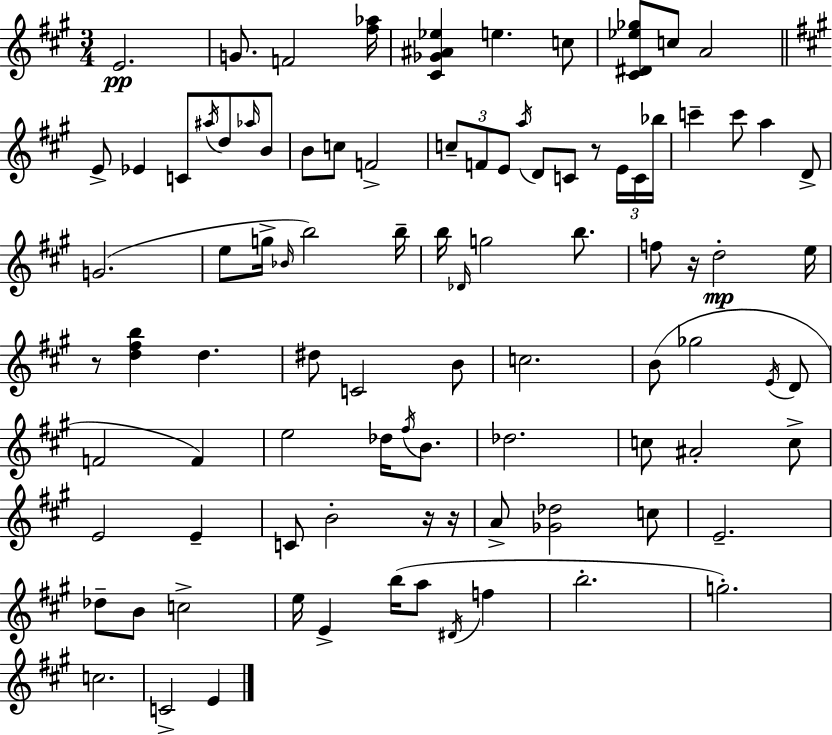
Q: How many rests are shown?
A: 5